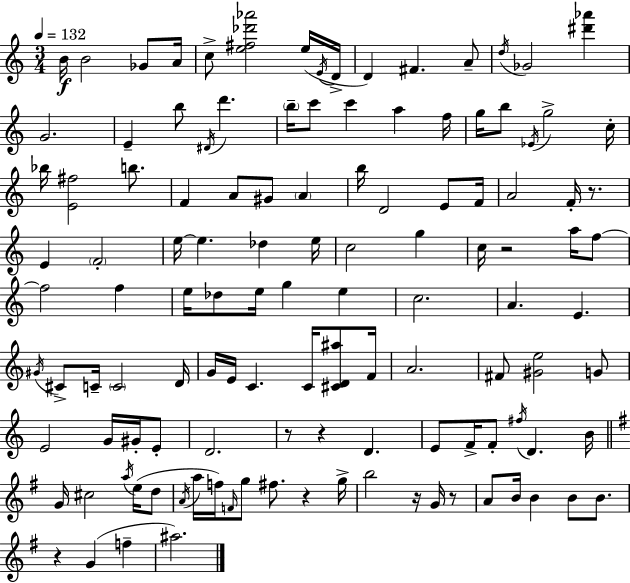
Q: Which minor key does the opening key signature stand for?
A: A minor